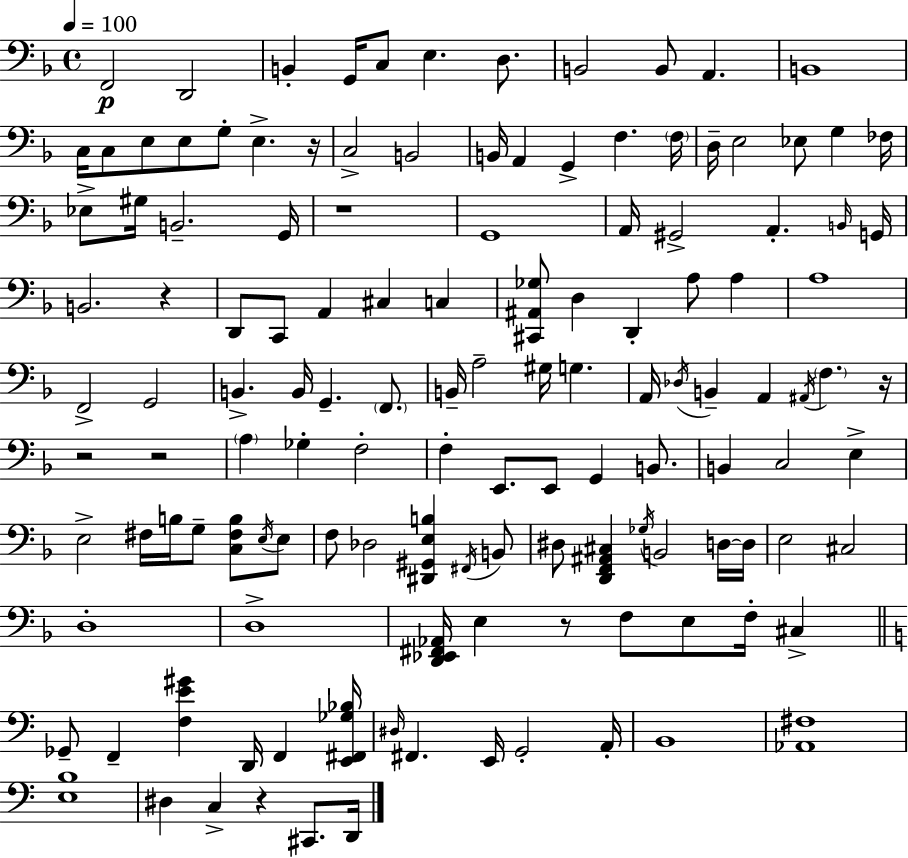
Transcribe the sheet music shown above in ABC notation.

X:1
T:
M:C
L:1/8
Q:1/4=100
K:Dm clef=bass
!p!F,,4 D,,4 | .=B,,2 G,,/2 C, E,3 D,3/2 | =B,,4 =B,, A,,3 | =B,,8 |
C,/2 C, E, E, .G, !accent!E,3 z/2 | !accent!C,4 =B,,4 | =B,,/2 A,,2 !accent!G,,2 F,3 F,/2 | !tenuto!D,/2 E,4 _E, G,2 _F,/2 |
!accent!_E, ^G,/2 !tenuto!=B,,6 =G,,/2 | z8 | G,,8 | A,,/2 !accent!^G,,4 .A,,3 {=B,,/2} =G,,/2 |
=B,,6 z2 | D,, C,, A,,2 ^C,2 =C,2 | [^C,,^A,,_G,] D,2 .D,,2 =A, =A,2 | A,8 |
!accent!F,,4 G,,4 | !accent!=B,,3 =B,,/2 !tenuto!G,,3 F,,3/2 | !tenuto!=B,,/2 !tenuto!A,4 ^G,/2 =G,3 | A,,/2 {/_D,/2} !tenuto!=B,,2 A,,2 {/^A,,/2} F,3 z/2 |
z4 z4 | A,2 ._G,2 .F,4 | .F,2 E,,3/2 E,, G,,2 =B,,3/2 | =B,,2 C,4 !accent!E,2 |
!accent!E,4 ^F,/2 =B,/2 !tenuto!G, [C,^F,=B,] {/E,/2} E, | F, _D,4 [^D,,^G,,E,=B,]2 {/^F,,/2} =B,, | ^D, [=D,,F,,^A,,^C,]2 {/_G,/2} =B,,4 =D,/2- =D,/2 | E,4 ^C,4 |
.D,8 | !accent!D,8 | [D,,_E,,^F,,_A,,]/2 =E,2 z =F, =E, .=F,/2 !accent!^C,2 ||
K:C clef=bass
!tenuto!_G,, !tenuto!F,,2 [F,E^G]2 D,,/2 F,,2 [E,,^F,,_G,_B,]/2 | {^D,/2} ^F,,3 E,,/2 .G,,4 .A,,/2 | B,,8 | [_A,,^F,]8 |
[E,B,]8 | ^D,2 !accent!C,2 z2 ^C,,3/2 =D,,/2 |]